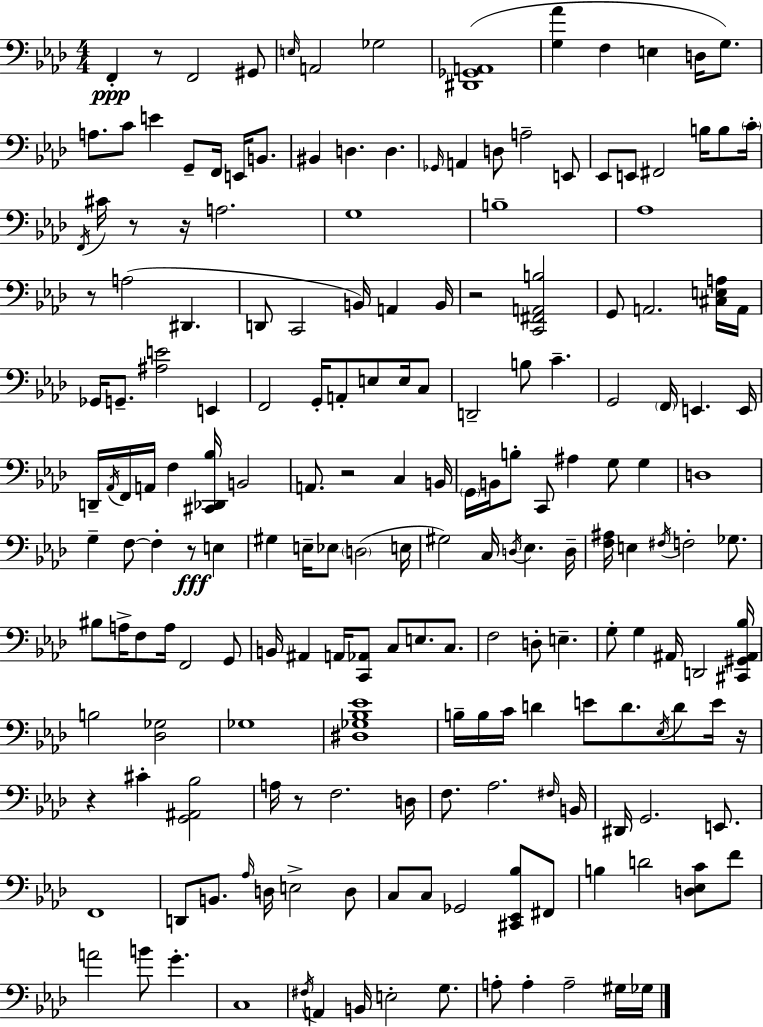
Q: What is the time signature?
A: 4/4